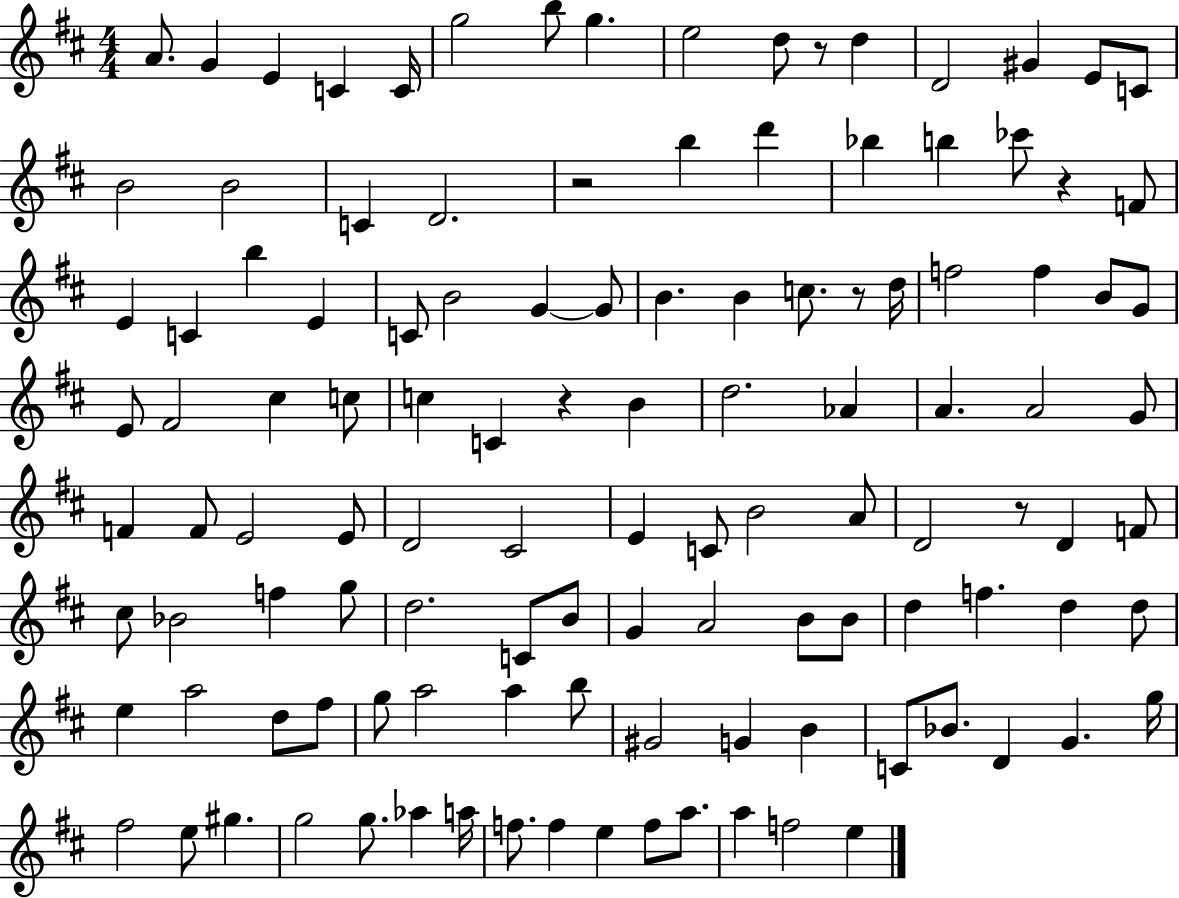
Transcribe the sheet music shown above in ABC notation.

X:1
T:
M:4/4
L:1/8
K:D
A3/2 G2 E2 =C2 =C/2 | g4 b g3 | e4 d z d2 | D4 ^G2 E =C |
B4 B4 | =C2 D6 | z4 b2 d'2 | _b2 =b2 _c' z2 =F |
E2 =C2 b2 E2 | =C B4 G2- G | B3 B2 =c3/2 z d/2 | =f4 =f2 B G |
E F4 c2 =c | =c2 =C2 z2 B2 | d6 _A2 | A3 A4 G |
=F2 =F E4 E | D4 C4 | E2 =C B4 A | D4 z D2 =F |
c _B4 =f2 g | d6 =C B | G2 A4 B B | d2 =f3 d2 d |
e2 a4 d f | g a4 a2 b | ^G4 =G2 B2 | =C _B3/2 D2 G3 g/2 |
f4 e ^g3 | g4 g3/2 _a2 =a/2 | =f3/2 =f2 e2 =f a3/2 | a2 =f4 e2 |]